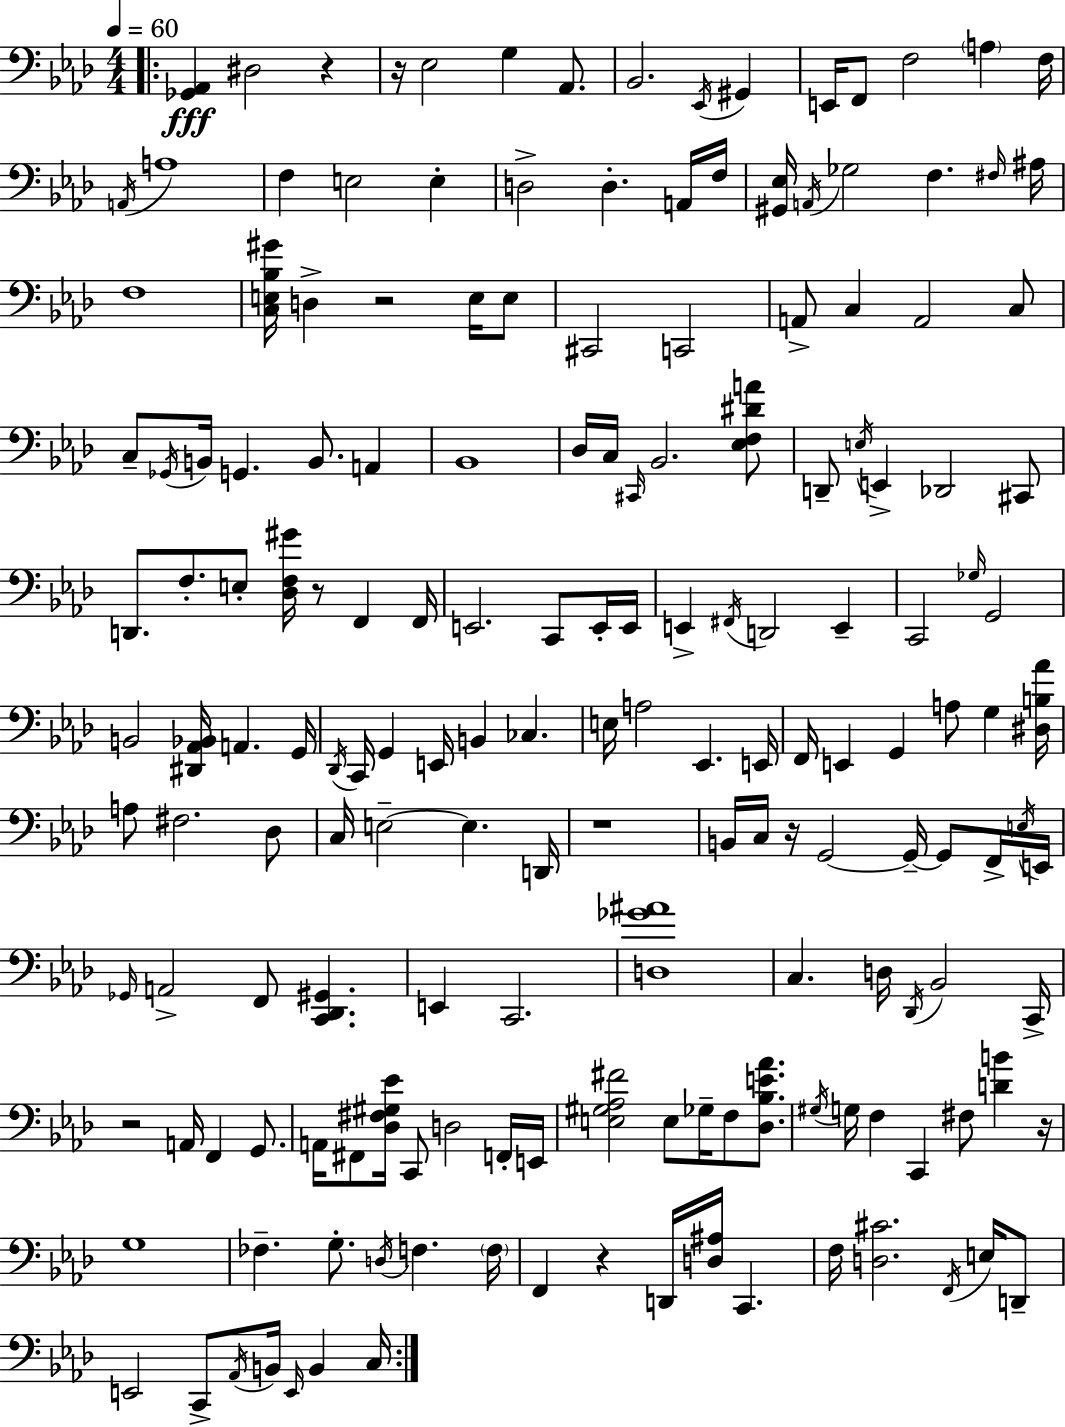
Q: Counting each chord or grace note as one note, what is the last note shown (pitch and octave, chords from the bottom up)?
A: C3